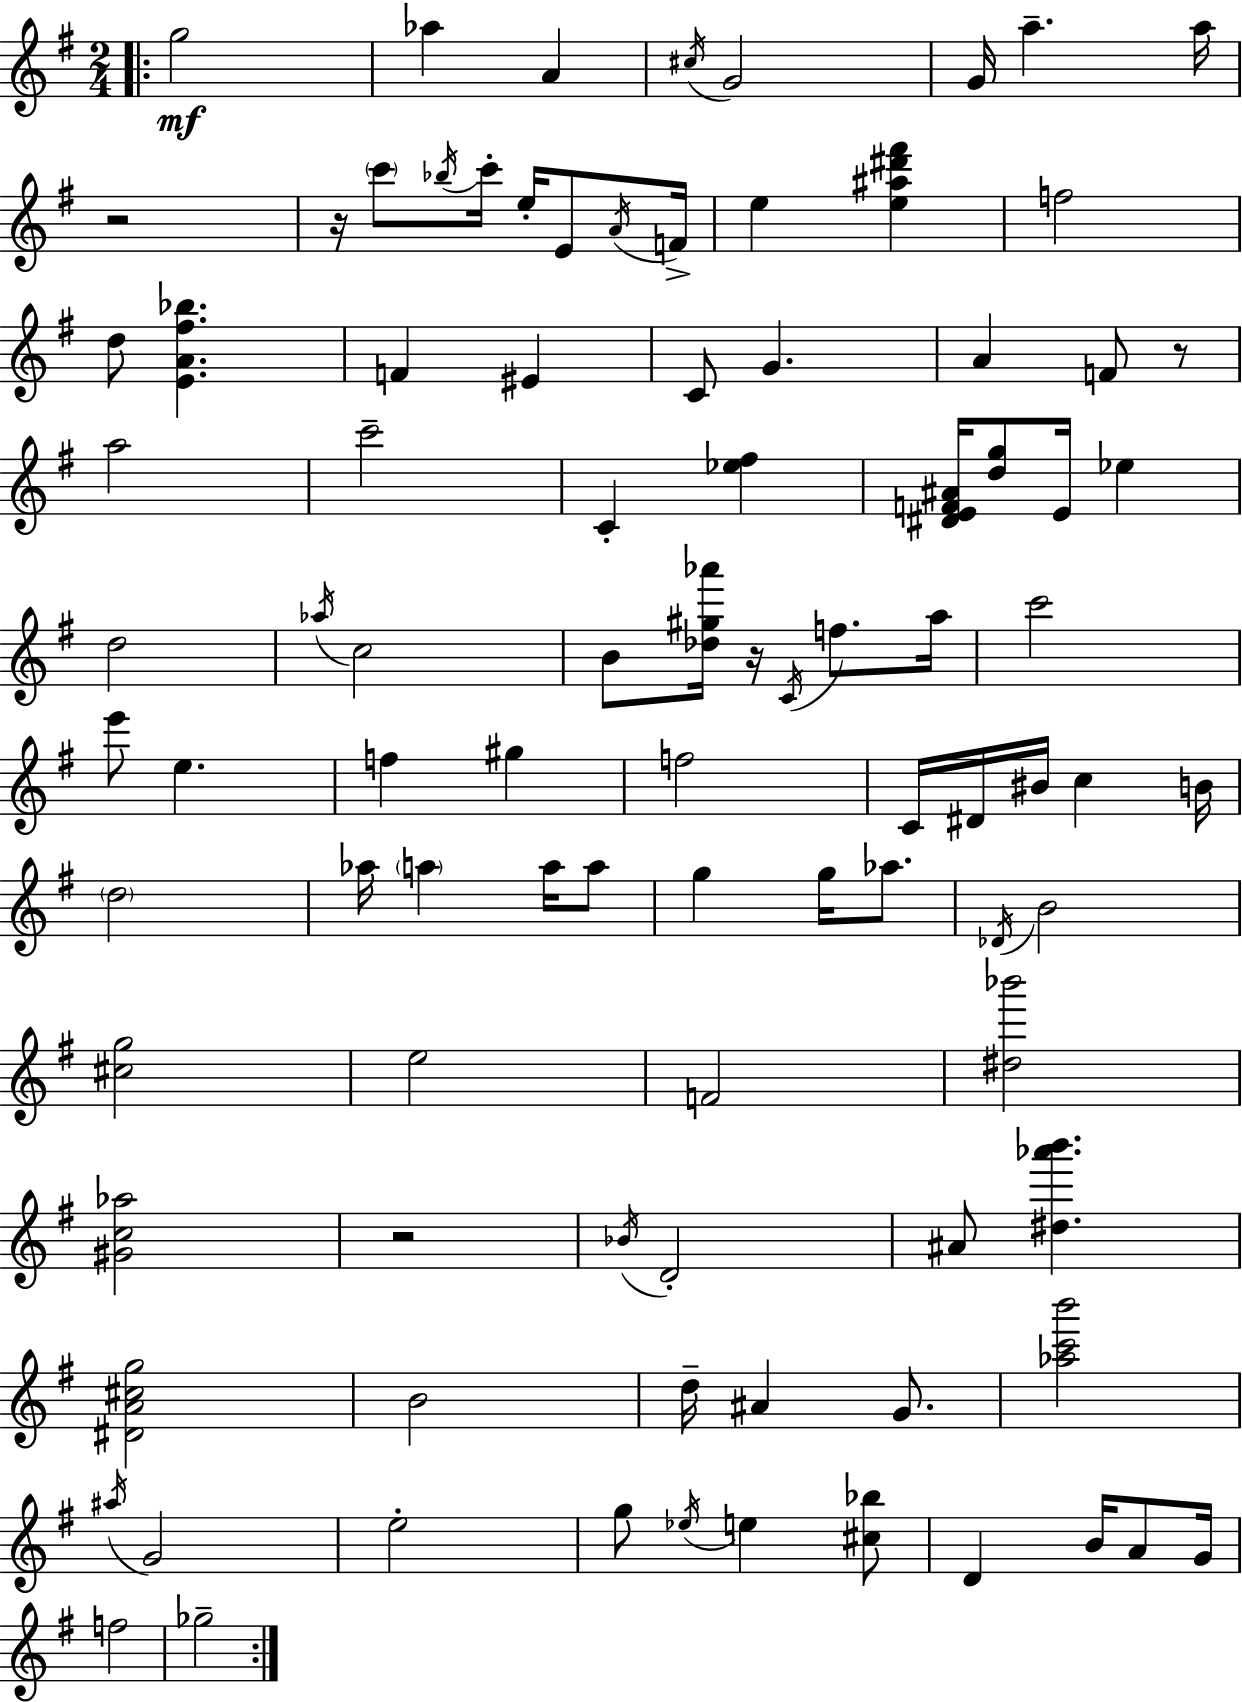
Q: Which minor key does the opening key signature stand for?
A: E minor